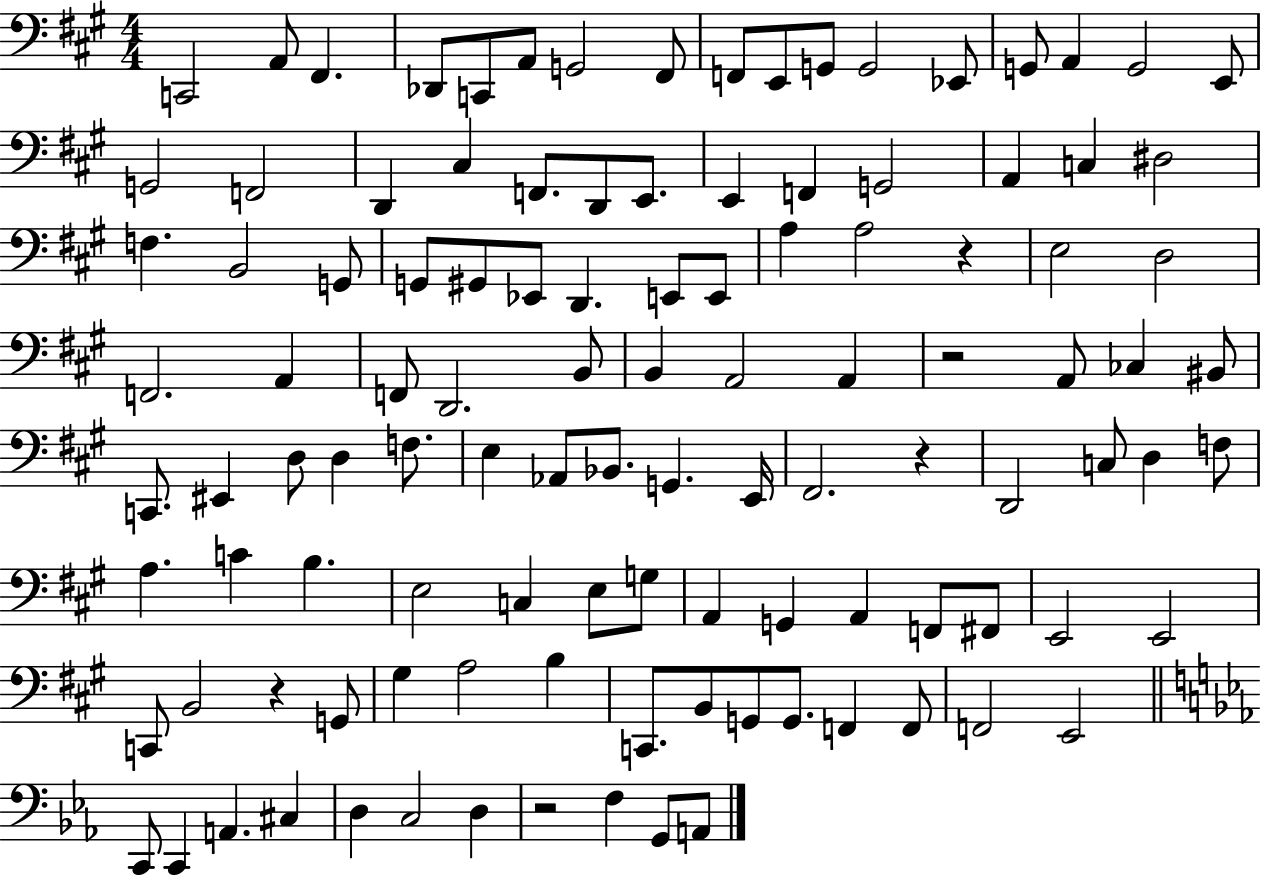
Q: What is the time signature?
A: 4/4